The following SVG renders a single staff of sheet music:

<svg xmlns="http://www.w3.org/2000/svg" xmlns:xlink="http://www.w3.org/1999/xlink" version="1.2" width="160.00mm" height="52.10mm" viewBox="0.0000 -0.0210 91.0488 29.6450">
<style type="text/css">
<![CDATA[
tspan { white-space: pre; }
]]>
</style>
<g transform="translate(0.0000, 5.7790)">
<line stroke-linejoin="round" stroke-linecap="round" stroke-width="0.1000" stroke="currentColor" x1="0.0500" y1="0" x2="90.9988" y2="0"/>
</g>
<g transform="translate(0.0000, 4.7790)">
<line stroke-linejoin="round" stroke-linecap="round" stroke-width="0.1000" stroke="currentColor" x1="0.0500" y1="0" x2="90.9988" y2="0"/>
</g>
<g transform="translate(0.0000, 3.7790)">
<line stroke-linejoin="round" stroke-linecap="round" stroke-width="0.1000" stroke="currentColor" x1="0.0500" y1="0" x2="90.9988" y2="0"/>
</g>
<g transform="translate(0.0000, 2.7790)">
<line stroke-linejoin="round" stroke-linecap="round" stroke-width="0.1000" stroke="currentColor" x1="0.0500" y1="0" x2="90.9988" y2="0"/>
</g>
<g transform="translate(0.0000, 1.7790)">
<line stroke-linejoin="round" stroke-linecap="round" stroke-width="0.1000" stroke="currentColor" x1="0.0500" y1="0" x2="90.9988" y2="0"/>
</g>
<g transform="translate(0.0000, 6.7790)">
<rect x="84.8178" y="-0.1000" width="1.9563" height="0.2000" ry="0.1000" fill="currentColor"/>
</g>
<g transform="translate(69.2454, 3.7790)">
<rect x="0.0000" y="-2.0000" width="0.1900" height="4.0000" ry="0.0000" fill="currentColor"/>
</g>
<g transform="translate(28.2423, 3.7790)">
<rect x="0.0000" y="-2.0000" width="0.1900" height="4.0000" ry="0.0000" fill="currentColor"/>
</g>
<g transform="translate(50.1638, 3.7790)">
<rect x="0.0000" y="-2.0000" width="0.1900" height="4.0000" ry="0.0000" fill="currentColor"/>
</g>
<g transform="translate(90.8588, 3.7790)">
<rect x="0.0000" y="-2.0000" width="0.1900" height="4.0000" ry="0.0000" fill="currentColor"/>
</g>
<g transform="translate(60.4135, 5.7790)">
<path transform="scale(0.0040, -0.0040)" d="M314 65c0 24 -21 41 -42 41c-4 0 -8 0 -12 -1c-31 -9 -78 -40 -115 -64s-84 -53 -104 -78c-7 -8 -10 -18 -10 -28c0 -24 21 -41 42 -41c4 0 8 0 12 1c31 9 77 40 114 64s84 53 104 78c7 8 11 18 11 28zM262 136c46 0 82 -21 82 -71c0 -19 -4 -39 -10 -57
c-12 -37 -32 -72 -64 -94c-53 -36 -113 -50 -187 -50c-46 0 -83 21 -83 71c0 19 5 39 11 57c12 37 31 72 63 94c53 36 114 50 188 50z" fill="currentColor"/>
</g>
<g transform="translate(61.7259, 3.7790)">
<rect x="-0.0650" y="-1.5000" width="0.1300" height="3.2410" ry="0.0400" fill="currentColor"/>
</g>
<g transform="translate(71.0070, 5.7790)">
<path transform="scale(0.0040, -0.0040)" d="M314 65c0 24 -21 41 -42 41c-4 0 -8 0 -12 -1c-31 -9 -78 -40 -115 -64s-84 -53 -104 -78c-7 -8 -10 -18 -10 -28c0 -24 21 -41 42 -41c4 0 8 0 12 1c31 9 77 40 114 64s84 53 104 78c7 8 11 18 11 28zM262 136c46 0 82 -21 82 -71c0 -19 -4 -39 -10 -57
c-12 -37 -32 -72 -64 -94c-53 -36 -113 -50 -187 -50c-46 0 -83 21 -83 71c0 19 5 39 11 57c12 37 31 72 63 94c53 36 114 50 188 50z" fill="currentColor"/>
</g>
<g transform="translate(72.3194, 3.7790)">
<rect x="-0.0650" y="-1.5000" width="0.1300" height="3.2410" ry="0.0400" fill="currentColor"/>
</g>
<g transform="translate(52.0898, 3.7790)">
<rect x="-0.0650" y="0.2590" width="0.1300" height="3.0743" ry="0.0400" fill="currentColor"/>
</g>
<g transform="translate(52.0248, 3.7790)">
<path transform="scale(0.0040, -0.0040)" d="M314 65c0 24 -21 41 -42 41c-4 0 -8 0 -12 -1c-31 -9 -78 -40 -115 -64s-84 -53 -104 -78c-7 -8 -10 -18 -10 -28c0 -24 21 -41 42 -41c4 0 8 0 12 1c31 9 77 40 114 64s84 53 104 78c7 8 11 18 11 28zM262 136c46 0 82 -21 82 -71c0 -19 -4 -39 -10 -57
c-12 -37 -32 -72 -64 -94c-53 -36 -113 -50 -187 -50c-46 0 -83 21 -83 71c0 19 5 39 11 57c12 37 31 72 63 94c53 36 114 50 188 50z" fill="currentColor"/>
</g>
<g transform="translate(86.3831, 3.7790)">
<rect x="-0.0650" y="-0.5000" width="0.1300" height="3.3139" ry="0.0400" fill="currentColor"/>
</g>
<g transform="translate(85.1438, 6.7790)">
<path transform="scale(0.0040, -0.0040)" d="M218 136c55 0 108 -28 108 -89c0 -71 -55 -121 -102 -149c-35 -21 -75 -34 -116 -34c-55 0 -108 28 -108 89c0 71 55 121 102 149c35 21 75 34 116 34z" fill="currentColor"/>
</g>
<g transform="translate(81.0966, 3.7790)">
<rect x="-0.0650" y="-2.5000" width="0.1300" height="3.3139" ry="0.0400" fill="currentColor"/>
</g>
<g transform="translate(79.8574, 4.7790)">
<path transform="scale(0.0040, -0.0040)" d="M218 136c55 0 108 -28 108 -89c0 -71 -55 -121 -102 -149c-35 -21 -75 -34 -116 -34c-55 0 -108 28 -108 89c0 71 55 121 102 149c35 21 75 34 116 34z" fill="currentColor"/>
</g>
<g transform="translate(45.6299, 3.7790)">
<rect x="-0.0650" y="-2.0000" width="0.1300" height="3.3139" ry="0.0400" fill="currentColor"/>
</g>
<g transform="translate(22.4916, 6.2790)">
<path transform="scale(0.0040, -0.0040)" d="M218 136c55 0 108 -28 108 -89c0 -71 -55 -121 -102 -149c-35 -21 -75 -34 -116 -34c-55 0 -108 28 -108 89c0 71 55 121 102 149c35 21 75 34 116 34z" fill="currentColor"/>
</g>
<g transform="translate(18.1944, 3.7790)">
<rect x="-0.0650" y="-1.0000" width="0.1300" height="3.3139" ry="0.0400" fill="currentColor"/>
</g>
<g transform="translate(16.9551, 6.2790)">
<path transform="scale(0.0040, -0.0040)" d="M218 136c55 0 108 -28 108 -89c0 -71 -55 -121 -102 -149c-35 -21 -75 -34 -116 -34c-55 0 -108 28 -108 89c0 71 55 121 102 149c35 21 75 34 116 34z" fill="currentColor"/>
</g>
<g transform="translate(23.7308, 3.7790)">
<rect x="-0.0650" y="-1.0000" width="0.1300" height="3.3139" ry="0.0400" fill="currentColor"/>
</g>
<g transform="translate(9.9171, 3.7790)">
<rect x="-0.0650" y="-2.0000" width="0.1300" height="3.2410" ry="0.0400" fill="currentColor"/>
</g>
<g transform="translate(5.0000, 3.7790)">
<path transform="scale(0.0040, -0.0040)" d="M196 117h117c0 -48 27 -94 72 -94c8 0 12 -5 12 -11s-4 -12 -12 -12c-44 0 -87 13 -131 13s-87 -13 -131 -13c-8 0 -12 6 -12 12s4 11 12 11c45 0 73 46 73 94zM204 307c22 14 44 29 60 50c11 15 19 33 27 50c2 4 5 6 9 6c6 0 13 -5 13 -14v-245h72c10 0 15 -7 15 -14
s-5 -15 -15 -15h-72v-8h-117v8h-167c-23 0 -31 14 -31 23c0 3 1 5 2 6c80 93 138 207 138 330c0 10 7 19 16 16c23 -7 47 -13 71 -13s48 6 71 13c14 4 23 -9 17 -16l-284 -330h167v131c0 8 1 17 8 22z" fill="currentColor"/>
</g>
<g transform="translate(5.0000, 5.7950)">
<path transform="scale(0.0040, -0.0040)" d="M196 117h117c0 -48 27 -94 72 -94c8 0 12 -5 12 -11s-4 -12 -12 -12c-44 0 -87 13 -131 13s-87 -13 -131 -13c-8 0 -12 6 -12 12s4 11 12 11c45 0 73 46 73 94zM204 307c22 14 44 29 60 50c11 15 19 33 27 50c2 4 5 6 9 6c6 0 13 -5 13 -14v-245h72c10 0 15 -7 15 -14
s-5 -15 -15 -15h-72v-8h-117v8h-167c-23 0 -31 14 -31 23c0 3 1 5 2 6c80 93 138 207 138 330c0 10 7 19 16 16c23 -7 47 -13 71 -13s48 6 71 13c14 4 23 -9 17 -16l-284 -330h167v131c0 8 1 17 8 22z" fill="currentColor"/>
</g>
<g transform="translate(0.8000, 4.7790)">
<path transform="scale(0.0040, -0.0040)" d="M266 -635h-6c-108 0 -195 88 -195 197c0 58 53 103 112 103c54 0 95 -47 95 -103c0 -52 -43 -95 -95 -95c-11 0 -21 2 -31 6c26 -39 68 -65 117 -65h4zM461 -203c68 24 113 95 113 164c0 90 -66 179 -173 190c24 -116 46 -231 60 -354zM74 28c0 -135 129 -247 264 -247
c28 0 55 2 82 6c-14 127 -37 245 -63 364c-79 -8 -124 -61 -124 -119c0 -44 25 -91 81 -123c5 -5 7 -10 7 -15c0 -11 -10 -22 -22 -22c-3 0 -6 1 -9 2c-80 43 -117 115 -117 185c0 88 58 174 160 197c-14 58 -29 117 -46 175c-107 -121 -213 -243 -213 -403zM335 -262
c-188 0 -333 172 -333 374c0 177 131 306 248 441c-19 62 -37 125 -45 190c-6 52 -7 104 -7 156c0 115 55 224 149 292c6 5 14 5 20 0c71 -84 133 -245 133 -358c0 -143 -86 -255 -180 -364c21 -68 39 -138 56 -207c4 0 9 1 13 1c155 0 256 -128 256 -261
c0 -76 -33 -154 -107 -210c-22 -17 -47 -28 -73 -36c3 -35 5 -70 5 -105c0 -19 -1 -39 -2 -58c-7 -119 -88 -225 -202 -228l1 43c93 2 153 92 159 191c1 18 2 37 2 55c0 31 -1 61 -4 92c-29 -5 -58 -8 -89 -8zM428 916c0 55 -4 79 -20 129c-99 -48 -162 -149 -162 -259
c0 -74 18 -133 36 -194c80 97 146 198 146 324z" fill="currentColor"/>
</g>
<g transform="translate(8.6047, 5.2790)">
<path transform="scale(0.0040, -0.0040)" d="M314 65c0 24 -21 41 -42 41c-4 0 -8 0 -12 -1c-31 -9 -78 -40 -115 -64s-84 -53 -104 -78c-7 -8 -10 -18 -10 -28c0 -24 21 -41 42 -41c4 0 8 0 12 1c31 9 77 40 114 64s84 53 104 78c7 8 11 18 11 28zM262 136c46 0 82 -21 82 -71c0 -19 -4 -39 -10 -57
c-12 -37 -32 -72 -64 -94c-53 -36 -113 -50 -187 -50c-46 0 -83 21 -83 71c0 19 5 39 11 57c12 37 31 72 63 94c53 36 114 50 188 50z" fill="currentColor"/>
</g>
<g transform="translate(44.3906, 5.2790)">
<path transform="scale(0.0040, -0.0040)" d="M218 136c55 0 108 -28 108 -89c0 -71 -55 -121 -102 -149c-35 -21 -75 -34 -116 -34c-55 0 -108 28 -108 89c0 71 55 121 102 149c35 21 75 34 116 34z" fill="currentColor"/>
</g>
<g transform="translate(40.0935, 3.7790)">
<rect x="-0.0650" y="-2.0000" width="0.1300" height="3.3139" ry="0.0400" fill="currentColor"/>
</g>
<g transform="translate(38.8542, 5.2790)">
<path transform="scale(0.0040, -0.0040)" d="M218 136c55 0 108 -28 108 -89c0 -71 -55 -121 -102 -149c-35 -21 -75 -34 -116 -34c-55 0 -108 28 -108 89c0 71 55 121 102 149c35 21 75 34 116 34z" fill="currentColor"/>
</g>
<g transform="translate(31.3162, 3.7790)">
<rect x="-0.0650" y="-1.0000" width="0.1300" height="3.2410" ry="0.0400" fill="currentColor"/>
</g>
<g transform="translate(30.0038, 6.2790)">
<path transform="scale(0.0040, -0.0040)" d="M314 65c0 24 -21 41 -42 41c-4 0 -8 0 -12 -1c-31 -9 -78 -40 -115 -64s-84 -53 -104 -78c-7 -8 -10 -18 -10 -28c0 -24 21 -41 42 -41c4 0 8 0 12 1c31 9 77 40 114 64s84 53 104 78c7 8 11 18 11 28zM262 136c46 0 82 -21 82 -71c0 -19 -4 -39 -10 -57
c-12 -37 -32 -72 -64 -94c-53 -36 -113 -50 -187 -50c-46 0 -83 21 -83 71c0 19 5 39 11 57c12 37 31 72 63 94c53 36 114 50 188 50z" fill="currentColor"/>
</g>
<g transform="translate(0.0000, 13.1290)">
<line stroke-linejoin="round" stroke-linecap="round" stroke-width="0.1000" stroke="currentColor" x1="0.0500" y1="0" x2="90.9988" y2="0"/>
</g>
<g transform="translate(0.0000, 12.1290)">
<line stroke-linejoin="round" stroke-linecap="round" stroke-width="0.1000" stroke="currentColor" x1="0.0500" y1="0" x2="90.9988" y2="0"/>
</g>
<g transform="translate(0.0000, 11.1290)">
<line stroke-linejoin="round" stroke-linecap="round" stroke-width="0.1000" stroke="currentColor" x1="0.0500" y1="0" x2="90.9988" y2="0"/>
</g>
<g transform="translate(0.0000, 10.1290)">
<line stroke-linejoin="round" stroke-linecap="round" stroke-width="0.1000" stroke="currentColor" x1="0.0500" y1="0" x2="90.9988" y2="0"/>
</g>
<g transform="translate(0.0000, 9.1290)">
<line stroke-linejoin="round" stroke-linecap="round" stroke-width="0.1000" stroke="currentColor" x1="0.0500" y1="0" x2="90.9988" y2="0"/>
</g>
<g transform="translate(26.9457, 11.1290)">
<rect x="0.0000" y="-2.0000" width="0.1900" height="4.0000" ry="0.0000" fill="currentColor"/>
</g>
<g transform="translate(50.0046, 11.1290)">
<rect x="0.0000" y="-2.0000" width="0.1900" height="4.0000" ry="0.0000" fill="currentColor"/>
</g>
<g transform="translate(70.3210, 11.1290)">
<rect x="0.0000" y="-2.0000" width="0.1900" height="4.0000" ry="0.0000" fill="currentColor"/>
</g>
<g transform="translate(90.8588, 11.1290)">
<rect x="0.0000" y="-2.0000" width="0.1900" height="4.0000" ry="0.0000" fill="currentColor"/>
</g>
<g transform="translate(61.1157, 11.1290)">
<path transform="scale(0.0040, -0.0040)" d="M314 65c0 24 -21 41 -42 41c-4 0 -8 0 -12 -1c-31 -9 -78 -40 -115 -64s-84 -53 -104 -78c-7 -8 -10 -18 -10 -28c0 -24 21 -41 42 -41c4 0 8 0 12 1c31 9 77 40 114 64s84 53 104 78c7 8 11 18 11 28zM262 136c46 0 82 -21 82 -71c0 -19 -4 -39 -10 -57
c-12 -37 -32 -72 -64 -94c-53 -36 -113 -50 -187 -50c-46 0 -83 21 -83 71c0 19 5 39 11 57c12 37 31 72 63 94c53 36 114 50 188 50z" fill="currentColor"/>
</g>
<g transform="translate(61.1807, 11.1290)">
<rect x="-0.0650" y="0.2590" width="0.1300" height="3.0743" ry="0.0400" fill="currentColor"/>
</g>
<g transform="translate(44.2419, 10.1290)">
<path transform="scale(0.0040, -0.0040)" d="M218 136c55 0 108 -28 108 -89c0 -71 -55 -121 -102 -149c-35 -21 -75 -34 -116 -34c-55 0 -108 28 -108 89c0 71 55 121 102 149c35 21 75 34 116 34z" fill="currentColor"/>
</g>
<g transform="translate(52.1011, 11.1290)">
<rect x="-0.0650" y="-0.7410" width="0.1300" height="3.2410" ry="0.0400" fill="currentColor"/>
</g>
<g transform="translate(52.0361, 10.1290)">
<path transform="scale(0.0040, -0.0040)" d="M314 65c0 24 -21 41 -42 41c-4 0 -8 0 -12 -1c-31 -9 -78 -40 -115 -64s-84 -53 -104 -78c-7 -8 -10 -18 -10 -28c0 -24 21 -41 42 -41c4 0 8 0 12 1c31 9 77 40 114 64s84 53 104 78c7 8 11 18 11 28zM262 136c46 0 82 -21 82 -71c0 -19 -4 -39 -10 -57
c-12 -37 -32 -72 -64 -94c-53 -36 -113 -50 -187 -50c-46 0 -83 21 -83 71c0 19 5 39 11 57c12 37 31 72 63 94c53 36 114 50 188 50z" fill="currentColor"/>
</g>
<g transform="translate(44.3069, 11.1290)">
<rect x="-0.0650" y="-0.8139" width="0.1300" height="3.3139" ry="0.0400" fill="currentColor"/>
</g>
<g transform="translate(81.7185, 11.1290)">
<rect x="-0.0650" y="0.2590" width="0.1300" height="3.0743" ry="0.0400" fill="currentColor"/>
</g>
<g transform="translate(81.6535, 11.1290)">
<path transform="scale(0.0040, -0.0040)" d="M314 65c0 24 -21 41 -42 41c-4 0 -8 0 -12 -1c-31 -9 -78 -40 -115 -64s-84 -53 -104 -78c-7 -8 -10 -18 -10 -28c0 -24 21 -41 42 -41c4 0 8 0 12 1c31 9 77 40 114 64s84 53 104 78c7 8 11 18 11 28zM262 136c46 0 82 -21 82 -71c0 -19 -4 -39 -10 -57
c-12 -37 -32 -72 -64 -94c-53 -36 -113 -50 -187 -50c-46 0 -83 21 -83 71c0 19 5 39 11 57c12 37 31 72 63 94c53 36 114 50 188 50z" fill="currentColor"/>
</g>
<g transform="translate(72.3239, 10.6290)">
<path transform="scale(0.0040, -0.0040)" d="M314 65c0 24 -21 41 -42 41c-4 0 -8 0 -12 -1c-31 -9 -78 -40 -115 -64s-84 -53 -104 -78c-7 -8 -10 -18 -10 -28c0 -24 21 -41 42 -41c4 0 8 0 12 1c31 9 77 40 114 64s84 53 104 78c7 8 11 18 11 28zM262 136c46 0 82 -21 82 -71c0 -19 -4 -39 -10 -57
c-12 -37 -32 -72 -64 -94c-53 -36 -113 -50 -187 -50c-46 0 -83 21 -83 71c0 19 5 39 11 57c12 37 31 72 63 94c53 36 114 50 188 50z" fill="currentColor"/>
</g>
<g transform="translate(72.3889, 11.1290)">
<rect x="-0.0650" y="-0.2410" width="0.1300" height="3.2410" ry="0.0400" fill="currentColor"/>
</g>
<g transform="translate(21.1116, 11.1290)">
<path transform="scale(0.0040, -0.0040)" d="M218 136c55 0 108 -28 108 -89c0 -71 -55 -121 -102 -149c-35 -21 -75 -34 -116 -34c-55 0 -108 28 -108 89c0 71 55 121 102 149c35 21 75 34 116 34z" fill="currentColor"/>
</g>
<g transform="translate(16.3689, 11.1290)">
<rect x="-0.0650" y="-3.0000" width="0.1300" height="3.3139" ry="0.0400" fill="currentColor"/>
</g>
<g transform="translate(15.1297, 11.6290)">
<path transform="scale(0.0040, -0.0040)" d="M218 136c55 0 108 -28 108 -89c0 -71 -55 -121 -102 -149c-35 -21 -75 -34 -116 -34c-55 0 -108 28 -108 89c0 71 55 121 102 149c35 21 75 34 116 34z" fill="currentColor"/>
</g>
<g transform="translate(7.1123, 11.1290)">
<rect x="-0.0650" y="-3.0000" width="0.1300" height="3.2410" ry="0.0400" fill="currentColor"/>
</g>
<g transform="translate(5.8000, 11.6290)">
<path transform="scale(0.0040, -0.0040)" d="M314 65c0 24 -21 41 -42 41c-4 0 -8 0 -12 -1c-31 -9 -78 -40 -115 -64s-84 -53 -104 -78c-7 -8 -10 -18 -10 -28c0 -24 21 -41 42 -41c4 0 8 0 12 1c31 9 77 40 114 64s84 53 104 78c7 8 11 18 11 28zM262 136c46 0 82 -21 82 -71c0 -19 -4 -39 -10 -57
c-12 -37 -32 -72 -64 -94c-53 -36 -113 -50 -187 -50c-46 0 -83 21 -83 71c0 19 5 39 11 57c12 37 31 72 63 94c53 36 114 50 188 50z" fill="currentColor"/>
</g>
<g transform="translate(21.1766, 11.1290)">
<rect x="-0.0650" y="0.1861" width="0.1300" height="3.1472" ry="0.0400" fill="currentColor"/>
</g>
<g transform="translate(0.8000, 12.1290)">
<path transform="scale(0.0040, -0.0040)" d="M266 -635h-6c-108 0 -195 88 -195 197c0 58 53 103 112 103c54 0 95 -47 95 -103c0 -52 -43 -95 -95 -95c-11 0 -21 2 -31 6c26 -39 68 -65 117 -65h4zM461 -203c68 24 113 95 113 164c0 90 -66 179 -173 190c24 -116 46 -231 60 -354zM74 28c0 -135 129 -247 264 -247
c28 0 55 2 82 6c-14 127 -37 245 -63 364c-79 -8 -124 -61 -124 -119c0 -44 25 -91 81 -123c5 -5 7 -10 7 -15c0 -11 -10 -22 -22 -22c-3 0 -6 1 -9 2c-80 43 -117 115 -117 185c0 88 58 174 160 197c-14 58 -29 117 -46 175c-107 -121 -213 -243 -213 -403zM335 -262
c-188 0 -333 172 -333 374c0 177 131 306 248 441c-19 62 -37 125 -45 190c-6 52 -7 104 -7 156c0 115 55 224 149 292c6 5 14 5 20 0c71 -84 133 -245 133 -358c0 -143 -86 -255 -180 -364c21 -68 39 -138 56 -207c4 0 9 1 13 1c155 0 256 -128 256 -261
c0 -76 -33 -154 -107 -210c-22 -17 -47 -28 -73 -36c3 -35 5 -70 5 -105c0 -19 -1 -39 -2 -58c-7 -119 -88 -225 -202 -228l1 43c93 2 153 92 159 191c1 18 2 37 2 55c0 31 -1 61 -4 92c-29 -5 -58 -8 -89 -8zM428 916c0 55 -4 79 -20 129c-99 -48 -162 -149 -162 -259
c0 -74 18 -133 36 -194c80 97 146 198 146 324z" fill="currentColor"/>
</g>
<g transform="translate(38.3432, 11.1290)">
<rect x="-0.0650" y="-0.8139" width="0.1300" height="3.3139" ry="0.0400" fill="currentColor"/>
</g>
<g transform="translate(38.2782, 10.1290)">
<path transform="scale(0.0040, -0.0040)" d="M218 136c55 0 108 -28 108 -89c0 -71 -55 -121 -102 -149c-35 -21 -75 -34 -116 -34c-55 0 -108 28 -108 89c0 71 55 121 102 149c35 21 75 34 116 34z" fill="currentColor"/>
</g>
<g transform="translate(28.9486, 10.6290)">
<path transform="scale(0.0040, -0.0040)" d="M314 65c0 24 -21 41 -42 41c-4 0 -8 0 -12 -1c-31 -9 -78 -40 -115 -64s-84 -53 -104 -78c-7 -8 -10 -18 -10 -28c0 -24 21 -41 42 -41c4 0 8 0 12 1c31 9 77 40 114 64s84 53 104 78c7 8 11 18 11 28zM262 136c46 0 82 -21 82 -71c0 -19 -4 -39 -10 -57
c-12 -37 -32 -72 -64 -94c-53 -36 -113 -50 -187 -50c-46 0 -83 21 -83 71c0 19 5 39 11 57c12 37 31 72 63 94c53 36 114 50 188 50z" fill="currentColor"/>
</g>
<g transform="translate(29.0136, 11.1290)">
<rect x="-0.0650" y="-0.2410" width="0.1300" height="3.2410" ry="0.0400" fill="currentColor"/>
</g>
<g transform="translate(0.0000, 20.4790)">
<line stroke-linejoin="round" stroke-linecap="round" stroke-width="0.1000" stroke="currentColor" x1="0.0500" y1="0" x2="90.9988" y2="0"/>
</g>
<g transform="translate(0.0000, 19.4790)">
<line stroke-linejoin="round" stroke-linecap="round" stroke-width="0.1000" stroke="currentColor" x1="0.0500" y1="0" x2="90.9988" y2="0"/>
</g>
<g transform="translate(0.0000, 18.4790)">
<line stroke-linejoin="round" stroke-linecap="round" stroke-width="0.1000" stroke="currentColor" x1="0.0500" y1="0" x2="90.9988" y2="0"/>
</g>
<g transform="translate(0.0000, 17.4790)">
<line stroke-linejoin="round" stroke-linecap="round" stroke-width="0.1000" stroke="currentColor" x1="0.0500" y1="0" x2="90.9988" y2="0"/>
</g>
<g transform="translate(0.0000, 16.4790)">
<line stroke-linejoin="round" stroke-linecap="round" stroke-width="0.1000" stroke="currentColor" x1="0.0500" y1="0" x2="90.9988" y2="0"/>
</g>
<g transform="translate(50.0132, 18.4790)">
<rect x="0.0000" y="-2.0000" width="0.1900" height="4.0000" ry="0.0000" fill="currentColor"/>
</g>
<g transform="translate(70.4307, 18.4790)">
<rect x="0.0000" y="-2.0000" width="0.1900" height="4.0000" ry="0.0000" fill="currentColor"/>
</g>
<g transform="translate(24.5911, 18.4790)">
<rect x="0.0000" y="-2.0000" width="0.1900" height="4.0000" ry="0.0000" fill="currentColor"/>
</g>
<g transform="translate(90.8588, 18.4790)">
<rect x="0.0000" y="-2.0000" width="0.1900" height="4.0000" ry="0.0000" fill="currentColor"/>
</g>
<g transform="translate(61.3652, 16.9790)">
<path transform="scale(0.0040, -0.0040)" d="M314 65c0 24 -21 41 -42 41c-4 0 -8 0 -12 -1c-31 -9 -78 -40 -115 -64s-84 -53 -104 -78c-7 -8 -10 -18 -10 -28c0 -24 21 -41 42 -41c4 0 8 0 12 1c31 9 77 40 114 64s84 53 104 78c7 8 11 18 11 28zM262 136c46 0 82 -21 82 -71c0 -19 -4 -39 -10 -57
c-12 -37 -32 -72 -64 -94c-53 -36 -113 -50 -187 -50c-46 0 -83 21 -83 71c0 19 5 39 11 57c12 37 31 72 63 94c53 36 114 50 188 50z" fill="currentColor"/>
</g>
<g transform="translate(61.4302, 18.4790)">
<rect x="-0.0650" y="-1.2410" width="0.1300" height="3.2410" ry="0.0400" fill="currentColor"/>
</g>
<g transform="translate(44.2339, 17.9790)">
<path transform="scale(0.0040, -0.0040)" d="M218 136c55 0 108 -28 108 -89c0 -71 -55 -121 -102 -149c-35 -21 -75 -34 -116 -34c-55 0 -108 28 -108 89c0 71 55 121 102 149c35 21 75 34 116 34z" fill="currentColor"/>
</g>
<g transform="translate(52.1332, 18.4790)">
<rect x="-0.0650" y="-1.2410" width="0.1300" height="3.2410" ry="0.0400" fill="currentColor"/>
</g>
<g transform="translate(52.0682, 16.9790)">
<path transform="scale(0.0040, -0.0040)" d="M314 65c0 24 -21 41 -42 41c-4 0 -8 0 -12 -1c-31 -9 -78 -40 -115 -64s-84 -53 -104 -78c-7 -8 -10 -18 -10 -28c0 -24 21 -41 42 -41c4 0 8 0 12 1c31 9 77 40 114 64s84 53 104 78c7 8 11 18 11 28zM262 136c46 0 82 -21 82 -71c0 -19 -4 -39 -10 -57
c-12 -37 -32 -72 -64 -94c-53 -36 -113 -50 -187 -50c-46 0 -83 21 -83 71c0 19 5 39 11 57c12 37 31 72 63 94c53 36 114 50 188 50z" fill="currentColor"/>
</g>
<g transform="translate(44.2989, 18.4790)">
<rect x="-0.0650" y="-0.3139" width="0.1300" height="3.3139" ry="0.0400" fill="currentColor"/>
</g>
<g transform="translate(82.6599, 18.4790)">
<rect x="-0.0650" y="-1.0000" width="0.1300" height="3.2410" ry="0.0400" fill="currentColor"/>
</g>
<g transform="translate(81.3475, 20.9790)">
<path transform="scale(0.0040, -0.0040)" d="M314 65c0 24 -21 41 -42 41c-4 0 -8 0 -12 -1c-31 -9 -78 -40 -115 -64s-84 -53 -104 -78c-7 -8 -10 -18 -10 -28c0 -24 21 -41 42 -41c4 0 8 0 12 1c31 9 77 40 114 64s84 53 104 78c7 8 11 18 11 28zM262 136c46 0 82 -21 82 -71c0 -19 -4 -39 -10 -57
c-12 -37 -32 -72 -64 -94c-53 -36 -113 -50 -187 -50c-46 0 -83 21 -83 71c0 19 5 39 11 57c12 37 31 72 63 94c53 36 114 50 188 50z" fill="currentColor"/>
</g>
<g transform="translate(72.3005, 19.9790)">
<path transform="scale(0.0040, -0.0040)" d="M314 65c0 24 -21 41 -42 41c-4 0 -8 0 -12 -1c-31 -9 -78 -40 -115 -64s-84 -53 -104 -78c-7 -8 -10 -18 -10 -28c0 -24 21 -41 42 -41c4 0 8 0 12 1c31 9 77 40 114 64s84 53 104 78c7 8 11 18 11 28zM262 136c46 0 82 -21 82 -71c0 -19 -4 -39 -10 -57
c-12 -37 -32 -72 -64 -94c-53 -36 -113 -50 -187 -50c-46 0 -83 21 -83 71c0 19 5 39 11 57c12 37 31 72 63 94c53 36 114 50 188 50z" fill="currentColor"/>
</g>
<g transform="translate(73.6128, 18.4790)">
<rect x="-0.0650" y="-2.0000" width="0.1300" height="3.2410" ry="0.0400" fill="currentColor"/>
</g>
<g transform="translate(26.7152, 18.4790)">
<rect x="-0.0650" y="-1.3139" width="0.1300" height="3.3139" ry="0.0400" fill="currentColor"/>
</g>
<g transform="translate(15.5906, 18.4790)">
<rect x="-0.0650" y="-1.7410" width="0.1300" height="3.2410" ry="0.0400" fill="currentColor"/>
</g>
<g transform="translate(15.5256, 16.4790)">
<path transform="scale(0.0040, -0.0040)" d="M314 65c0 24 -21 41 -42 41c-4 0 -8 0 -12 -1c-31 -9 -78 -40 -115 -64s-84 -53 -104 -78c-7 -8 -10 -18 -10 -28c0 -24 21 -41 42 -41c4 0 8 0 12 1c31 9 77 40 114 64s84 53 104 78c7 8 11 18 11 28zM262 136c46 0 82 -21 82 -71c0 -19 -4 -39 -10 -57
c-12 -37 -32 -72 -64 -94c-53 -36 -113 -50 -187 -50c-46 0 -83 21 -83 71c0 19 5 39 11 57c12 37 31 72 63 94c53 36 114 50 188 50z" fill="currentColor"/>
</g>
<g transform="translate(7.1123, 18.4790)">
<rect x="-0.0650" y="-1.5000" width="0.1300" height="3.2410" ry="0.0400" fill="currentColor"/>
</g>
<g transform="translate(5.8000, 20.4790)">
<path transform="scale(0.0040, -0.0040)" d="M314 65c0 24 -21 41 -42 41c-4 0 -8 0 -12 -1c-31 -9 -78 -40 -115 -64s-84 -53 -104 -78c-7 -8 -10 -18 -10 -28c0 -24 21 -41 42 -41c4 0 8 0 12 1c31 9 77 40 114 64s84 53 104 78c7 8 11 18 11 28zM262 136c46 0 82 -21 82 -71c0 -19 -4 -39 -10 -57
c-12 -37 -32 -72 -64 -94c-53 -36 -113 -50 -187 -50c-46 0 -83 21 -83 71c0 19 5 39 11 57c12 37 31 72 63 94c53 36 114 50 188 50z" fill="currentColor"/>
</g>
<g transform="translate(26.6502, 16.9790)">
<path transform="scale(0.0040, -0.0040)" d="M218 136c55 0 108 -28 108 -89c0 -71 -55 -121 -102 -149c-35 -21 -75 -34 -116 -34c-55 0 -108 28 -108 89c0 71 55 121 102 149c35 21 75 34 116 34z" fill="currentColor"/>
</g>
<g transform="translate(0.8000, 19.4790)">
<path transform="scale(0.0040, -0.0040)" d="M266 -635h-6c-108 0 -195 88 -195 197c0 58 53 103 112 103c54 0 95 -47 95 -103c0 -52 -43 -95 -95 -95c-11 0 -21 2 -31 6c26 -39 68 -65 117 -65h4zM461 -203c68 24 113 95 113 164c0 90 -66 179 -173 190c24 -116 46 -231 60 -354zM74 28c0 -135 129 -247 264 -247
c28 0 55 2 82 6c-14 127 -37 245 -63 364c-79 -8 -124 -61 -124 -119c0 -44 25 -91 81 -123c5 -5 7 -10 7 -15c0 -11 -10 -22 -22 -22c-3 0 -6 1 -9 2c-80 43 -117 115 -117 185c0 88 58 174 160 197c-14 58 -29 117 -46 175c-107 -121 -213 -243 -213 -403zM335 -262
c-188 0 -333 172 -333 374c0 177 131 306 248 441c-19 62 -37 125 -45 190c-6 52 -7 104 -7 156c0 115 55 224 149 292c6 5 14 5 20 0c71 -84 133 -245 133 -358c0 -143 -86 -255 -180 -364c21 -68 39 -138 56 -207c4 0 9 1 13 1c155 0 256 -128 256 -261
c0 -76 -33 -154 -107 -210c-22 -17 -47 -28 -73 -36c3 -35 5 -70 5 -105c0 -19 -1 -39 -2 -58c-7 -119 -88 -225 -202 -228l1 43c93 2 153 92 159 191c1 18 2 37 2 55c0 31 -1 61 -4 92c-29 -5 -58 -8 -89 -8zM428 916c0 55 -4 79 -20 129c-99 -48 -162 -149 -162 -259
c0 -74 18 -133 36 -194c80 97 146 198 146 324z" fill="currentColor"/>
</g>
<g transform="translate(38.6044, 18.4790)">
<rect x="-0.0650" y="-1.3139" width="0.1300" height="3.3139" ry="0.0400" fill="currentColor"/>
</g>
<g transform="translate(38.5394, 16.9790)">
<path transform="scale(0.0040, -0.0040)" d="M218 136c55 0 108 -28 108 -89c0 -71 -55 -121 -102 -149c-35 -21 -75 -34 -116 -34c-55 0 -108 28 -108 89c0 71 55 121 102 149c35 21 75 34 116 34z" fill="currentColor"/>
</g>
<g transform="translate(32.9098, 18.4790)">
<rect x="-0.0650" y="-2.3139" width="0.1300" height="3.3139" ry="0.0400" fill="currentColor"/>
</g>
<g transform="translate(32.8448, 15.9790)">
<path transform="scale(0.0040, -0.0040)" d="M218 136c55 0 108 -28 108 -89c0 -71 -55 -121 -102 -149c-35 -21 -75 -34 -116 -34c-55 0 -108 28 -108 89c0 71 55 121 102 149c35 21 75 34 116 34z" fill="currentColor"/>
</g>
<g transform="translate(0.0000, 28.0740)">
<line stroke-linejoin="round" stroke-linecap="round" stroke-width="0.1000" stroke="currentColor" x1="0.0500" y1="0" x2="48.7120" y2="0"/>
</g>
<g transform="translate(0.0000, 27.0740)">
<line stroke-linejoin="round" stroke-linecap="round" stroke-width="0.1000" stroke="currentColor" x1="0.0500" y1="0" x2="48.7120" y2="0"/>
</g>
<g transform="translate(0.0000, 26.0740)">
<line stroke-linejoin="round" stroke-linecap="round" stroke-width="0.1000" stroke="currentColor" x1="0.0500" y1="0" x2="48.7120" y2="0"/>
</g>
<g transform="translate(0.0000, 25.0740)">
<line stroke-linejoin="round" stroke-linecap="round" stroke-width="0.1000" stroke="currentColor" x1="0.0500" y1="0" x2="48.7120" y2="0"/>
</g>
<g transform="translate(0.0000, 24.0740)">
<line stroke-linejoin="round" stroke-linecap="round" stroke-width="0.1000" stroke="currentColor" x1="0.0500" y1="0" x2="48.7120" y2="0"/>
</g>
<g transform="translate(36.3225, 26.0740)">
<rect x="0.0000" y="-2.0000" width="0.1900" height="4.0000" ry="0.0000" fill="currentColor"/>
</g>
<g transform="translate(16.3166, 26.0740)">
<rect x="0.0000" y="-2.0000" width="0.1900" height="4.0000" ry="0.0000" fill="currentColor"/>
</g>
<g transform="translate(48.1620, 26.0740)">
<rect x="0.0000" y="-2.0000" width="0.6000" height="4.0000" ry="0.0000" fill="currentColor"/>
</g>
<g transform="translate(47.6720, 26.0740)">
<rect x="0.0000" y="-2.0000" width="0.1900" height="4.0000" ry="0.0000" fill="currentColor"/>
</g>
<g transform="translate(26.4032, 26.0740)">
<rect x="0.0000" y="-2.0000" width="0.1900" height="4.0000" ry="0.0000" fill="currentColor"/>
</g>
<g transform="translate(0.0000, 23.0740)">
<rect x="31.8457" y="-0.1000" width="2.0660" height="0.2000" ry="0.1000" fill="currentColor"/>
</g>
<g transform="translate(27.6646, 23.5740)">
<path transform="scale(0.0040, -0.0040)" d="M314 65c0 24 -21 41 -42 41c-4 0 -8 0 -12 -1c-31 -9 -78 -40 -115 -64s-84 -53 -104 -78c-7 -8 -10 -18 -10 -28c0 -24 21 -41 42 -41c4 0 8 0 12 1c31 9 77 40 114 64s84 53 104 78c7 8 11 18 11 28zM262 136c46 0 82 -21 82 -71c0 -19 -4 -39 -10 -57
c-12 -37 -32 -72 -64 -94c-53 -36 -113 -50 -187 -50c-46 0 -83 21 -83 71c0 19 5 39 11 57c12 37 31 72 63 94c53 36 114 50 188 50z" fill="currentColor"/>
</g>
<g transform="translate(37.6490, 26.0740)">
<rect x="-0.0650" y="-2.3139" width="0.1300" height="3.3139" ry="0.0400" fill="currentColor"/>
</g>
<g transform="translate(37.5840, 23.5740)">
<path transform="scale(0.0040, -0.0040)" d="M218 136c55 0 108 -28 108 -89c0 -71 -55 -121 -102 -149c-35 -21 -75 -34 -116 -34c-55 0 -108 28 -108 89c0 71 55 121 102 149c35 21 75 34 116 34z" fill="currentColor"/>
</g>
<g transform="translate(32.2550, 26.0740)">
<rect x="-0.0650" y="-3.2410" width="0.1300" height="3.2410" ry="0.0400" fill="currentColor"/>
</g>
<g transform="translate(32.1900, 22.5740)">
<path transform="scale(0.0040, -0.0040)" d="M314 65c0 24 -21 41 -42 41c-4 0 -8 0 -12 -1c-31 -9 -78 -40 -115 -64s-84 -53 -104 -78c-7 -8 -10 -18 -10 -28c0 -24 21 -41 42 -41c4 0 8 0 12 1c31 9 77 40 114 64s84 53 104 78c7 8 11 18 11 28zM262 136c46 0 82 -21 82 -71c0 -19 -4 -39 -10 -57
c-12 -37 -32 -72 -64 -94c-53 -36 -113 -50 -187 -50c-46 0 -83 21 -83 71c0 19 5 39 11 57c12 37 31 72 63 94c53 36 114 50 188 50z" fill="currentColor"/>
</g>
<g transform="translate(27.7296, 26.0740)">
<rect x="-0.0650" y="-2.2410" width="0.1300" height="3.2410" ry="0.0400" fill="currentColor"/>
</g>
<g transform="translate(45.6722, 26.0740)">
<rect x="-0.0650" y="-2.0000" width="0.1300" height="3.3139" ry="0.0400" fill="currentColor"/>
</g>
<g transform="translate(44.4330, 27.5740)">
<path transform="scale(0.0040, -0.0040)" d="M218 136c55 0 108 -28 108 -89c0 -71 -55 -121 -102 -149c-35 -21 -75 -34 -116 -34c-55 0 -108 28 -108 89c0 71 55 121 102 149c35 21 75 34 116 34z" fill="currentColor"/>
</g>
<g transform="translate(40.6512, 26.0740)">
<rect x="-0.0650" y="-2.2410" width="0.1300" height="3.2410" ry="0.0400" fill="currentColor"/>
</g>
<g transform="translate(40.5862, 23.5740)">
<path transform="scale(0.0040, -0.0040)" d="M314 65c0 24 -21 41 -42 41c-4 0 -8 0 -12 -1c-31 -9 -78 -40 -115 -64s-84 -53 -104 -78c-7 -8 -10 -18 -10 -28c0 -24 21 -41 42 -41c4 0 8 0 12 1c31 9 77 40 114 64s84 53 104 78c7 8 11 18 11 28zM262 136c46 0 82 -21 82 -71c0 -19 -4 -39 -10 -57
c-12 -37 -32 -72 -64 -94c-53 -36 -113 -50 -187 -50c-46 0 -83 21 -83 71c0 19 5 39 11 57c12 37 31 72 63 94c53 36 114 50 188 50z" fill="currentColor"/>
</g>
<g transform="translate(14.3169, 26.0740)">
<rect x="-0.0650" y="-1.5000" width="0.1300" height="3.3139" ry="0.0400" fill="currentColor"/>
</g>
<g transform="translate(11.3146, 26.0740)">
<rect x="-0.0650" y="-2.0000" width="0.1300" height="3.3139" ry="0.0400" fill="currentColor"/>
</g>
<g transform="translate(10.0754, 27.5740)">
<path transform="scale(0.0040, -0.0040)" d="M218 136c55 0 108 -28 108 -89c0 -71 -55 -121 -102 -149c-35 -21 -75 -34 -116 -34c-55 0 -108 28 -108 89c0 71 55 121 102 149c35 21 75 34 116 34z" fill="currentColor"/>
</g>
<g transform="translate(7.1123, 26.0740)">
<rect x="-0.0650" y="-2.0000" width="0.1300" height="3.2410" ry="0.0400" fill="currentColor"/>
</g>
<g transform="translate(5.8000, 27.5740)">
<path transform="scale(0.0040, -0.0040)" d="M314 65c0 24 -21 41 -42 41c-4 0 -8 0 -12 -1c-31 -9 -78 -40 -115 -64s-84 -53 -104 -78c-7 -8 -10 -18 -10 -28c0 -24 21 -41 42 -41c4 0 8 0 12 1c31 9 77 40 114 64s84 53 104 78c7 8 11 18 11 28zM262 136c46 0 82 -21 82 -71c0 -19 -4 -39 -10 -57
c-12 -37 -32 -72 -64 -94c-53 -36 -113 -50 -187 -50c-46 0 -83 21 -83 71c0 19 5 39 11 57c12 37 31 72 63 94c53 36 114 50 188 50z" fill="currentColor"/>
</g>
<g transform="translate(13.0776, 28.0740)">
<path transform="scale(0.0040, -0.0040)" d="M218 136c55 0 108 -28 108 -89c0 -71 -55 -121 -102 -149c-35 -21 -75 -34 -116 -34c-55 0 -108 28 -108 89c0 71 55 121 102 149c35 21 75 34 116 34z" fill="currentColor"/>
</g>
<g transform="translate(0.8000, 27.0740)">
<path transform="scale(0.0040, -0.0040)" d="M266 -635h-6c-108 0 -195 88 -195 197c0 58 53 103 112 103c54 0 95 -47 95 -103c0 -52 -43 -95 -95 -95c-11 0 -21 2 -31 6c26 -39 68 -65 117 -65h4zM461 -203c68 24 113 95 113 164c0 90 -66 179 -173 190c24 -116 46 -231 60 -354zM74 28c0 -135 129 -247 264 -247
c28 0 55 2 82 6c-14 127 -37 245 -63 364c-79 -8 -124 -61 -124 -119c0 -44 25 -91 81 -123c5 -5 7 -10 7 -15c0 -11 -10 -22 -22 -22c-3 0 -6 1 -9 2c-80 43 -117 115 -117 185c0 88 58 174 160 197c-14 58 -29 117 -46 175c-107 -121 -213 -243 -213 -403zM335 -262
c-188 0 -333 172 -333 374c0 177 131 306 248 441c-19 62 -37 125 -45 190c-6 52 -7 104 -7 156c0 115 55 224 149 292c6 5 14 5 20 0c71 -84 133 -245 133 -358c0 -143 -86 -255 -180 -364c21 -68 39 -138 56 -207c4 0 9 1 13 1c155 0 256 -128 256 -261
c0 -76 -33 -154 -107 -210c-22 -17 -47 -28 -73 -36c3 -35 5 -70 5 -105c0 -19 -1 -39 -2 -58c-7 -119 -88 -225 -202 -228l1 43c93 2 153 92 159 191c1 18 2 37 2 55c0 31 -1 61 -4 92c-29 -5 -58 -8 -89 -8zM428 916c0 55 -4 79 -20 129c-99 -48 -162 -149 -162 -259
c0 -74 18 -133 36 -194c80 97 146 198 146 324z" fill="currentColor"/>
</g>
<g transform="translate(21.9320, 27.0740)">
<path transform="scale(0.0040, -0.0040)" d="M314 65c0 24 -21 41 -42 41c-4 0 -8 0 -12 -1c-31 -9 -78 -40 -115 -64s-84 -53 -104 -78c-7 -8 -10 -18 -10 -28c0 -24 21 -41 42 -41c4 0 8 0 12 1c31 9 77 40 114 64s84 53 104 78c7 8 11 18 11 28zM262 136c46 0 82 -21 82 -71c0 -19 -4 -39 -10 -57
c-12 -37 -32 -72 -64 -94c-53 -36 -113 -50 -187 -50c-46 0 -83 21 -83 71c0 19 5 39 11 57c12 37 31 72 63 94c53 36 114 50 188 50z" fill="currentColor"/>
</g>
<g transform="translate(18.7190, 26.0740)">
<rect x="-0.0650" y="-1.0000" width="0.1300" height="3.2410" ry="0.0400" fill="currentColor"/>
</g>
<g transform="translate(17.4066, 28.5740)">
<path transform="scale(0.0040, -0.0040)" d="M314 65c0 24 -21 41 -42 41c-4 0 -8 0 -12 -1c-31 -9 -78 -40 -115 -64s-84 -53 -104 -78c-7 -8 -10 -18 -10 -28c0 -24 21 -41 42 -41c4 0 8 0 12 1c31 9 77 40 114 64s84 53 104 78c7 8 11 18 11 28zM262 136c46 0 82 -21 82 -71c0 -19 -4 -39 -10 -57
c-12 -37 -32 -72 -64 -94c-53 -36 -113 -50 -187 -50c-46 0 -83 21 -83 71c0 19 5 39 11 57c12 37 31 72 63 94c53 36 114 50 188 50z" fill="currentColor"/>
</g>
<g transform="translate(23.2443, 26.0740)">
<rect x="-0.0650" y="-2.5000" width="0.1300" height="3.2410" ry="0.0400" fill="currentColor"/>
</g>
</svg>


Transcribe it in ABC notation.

X:1
T:
M:4/4
L:1/8
K:C
F4 D2 D2 | D4 F2 F2 | B4 E4 | E4 G2 C2 |
A4 A2 B2 | c4 d2 d2 | d4 B4 | c4 B4 |
E4 f4 | e2 g2 e2 c2 | e4 e4 | F4 D4 |
F4 F2 E2 | D4 G4 | g4 b4 | g2 g4 F2 |]